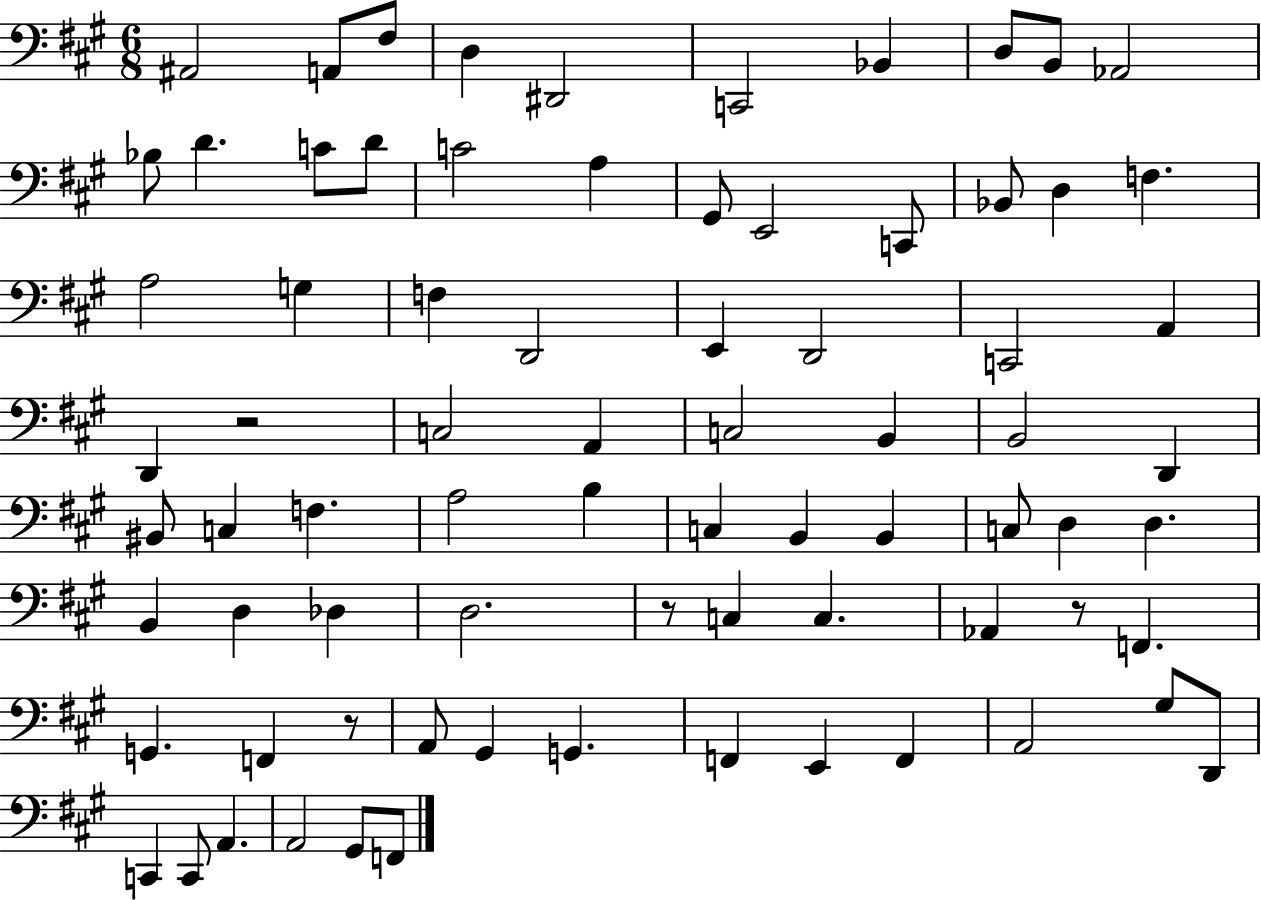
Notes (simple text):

A#2/h A2/e F#3/e D3/q D#2/h C2/h Bb2/q D3/e B2/e Ab2/h Bb3/e D4/q. C4/e D4/e C4/h A3/q G#2/e E2/h C2/e Bb2/e D3/q F3/q. A3/h G3/q F3/q D2/h E2/q D2/h C2/h A2/q D2/q R/h C3/h A2/q C3/h B2/q B2/h D2/q B#2/e C3/q F3/q. A3/h B3/q C3/q B2/q B2/q C3/e D3/q D3/q. B2/q D3/q Db3/q D3/h. R/e C3/q C3/q. Ab2/q R/e F2/q. G2/q. F2/q R/e A2/e G#2/q G2/q. F2/q E2/q F2/q A2/h G#3/e D2/e C2/q C2/e A2/q. A2/h G#2/e F2/e